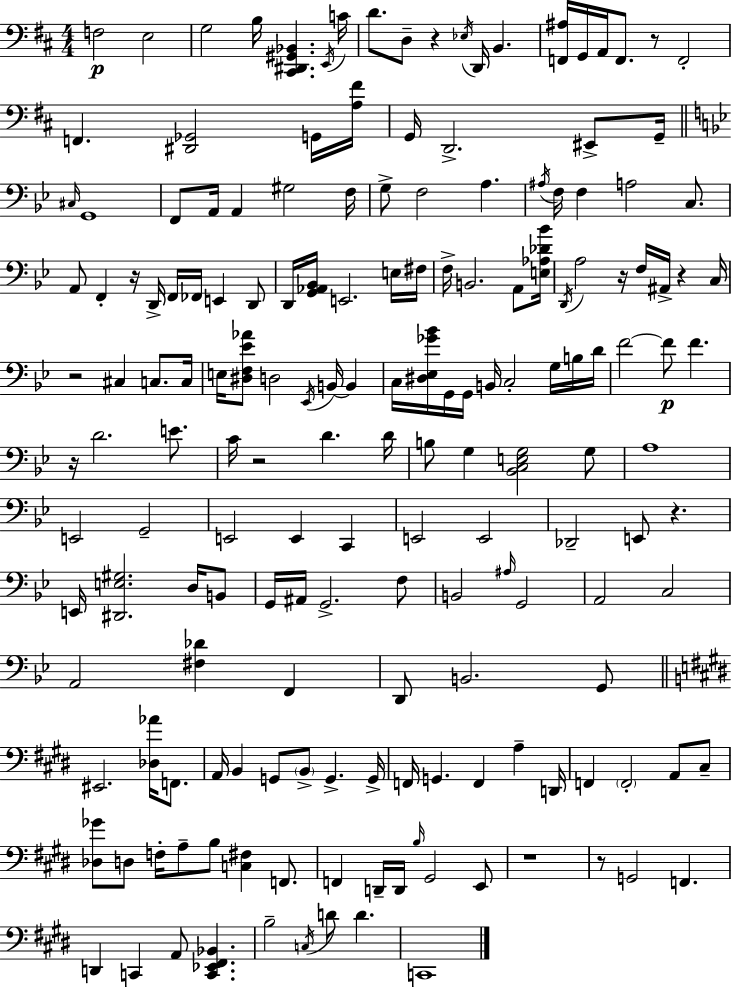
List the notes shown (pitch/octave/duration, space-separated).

F3/h E3/h G3/h B3/s [C#2,D#2,G#2,Bb2]/q. {E2/s} C4/s D4/e. D3/e R/q {Eb3/s} D2/s B2/q. [F2,A#3]/s G2/s A2/s F2/e. R/e F2/h F2/q. [D#2,Gb2]/h G2/s [A3,F#4]/s G2/s D2/h. E#2/e G2/s {C#3/s} G2/w F2/e A2/s A2/q G#3/h F3/s G3/e F3/h A3/q. {A#3/s} F3/s F3/q A3/h C3/e. A2/e F2/q R/s D2/s F2/s Fb2/s E2/q D2/e D2/s [G2,Ab2,Bb2]/s E2/h. E3/s F#3/s F3/s B2/h. A2/e [E3,Ab3,Db4,Bb4]/s {D2/s} A3/h R/s F3/s A#2/s R/q C3/s R/h C#3/q C3/e. C3/s E3/s [D#3,F3,Eb4,Ab4]/e D3/h {Eb2/s} B2/s B2/q C3/s [D#3,Eb3,Gb4,Bb4]/s G2/s G2/s B2/s C3/h G3/s B3/s D4/s F4/h F4/e F4/q. R/s D4/h. E4/e. C4/s R/h D4/q. D4/s B3/e G3/q [Bb2,C3,E3,G3]/h G3/e A3/w E2/h G2/h E2/h E2/q C2/q E2/h E2/h Db2/h E2/e R/q. E2/s [D#2,E3,G#3]/h. D3/s B2/e G2/s A#2/s G2/h. F3/e B2/h {A#3/s} G2/h A2/h C3/h A2/h [F#3,Db4]/q F2/q D2/e B2/h. G2/e E#2/h. [Db3,Ab4]/s F2/e. A2/s B2/q G2/e B2/e G2/q. G2/s F2/s G2/q. F2/q A3/q D2/s F2/q F2/h A2/e C#3/e [Db3,Gb4]/e D3/e F3/s A3/e B3/e [C3,F#3]/q F2/e. F2/q D2/s D2/s {B3/s} G#2/h E2/e R/w R/e G2/h F2/q. D2/q C2/q A2/e [C2,Eb2,F#2,Bb2]/q. B3/h {C3/s} D4/e D4/q. C2/w